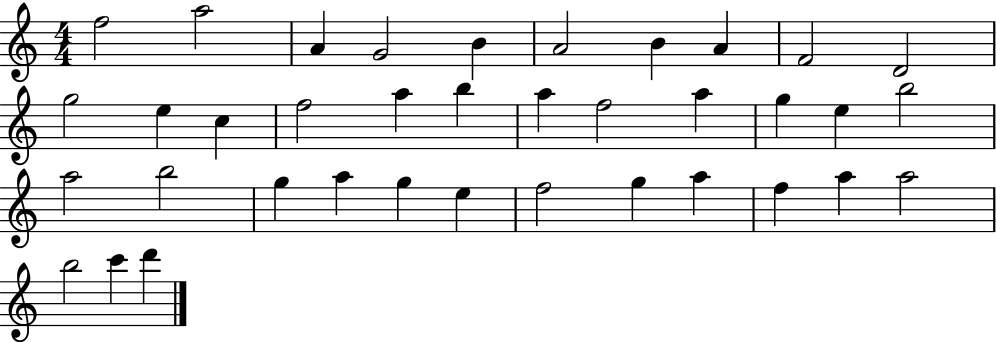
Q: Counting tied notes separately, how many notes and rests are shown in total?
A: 37